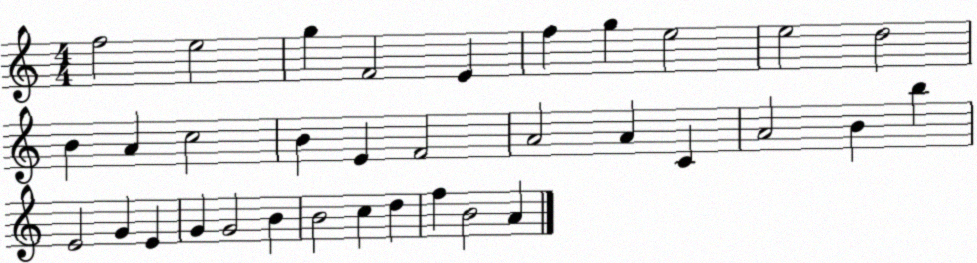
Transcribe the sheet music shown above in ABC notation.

X:1
T:
M:4/4
L:1/8
K:C
f4 e4 | g2 F4 E2 | f2 g2 e4 | e4 d4 |
B2 A2 c4 | B2 E2 F4 | A4 A2 C2 | A4 B2 b2 |
E4 G2 E2 | G2 G4 B2 | B4 c2 d2 | f2 B4 A2 |]